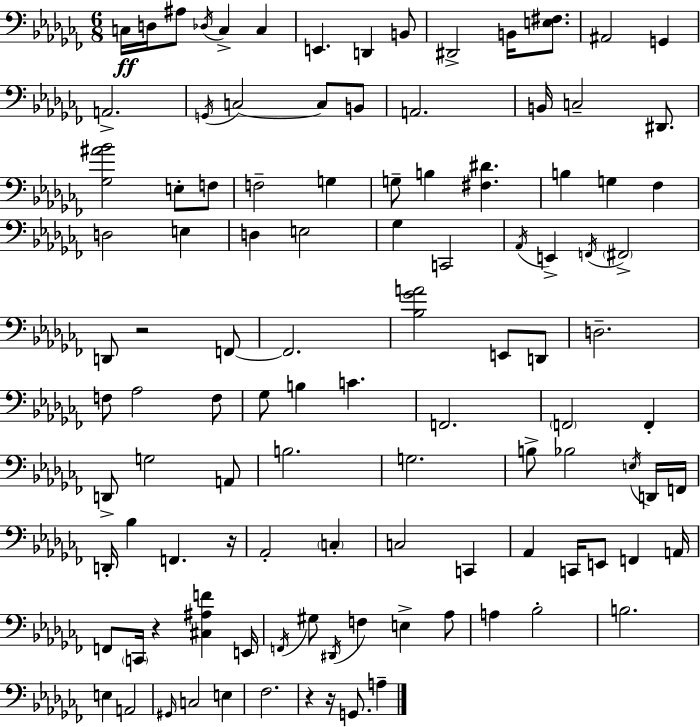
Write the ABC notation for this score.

X:1
T:
M:6/8
L:1/8
K:Abm clef=bass
!ff!=C,/2 =D,/2 ^A, {/_D,/2} !accent!=C,2 =C,2 | =E,,3 =D,,2 =B,, | !accent!^D,,4 =B,,/2 [=E,^F,]3/2 | ^A,,4 =G,,2 |
!accent!=A,,6 | {/=G,,/2} =C,4- =C, =B,, | =A,,6 | =B,,/2 !tenuto!=C,4 ^D,,3/2 |
[G,^AB]4 .=E, =F, | !tenuto!=F,4 =G,2 | !tenuto!=G, =B,2 [^F,^D]3 | =B,2 =G,2 F,2 |
=D,4 =E,2 | =D,2 =E,4 | G,2 =C,,4 | {/A,,/2} !accent!=E,,2 {/=F,,/2} !accent!^F,,4 |
=D,, z4 =F,,- | =F,,6 | [B,G=A]4 =E,, =D,, | !tenuto!=D,6 |
=F, A,4 =F, | G, =B,2 =C3 | =F,,6 | =F,,4 .=F,,2 |
!accent!=D,, =G,4 =A,, | =B,6 | =G,6 | !accent!=B, _B,4 {/=E,/2} =D,,/2 =F,,/2 |
.=D,,/2 B,2 =F,,3 z/2 | .A,,4 .=C,2 | =C,4 =C,,2 | A,,2 =C,,/2 =E,, =F,,2 =A,,/2 |
=F,, =C,,/2 z2 [^C,^A,=F]2 =E,,/2 | {/=F,,/2} ^G, {/^D,,/2} =F,2 !accent!=E,2 A, | =A,2 .B,4 | =B,6 |
=E,2 =A,,4 | {^G,,/2} =C,4 =E,2 | F,6 | z2 z/2 =G,,3/2 !tenuto!=A,2 |]